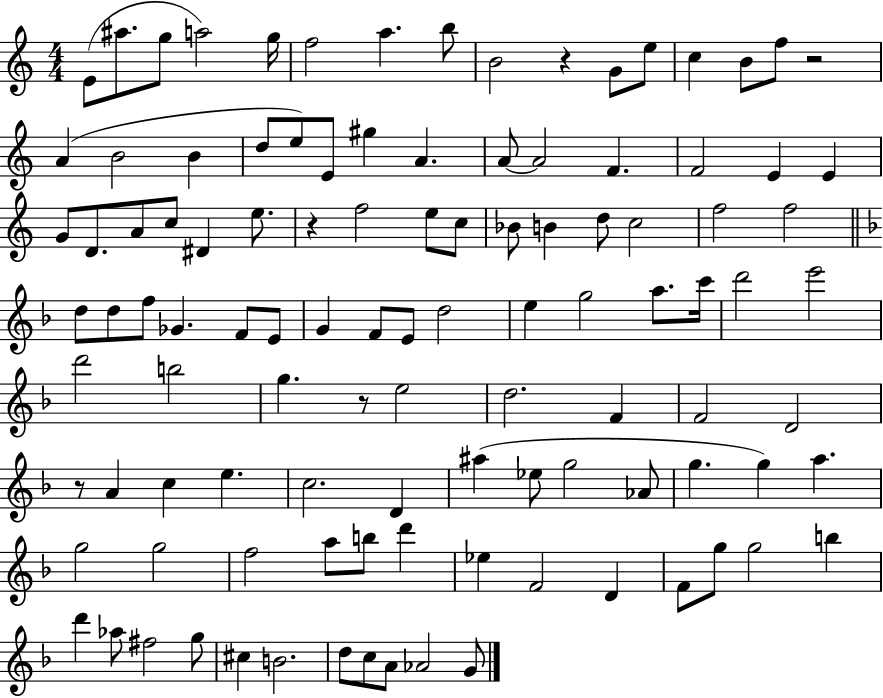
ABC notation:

X:1
T:
M:4/4
L:1/8
K:C
(E ^a3/2 g =a4) g/2 | f4 a3 b | B4 z2 G e | c2 B f z4 |
(A2 B4 B2 | d e) E ^g2 A3 | A- A4 F3 | F4 E2 E2 |
G D3/2 A c ^D2 e3/2 | z2 f4 e c | _B =B2 d c4 | f4 f4 ||
K:F
d d f _G3 F E | G2 F E d4 | e2 g4 a3/2 c'/2 | d'4 e'4 |
d'4 =b4 | g3 z e4 | d6 F2 | F4 D4 |
z A2 c2 e3 | c6 D2 | (^a2 _e g4 _A | g3 g2) a3 |
g4 g4 | f4 a =b d'2 | _e2 F4 D2 | F g g4 =b2 |
d'2 _a ^f4 g | ^c2 =B6 | d c A _A4 G |]